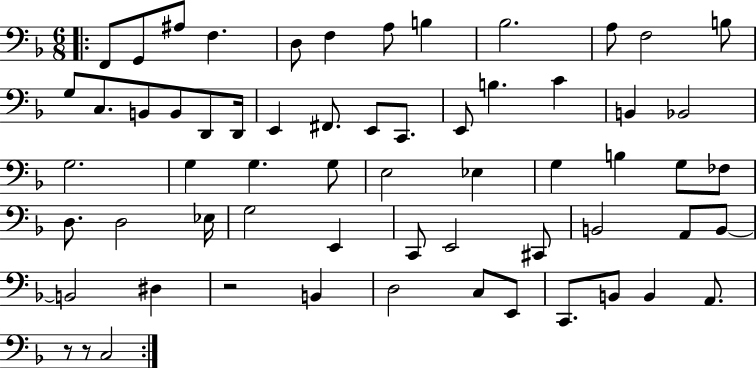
X:1
T:
M:6/8
L:1/8
K:F clef=bass
|: F,, G,, ^A, F,3 | D, F,2 A, =B,2 | B,6 | A, F,4 =B, |
G, C,3/2 =B,, =B,, D,, D,,/2 | E,,2 ^F,,3/2 E,, C,,3/2 | E,, =B,3 C2 | =B,,2 _B,,4 |
G,6 | G,2 G,3 G, | E,4 _E,2 | G,2 =B,2 G, _F, |
D,3/2 D,4 _E,/2 | G,4 E,,2 | C,, E,,4 ^C,, | =B,,4 A,, =B,,- |
=B,,4 ^D,2 | z4 =B,,2 | D,4 C, E,, | C,,3/2 =B,, =B,,2 A,,3/2 |
z z C,4 :|